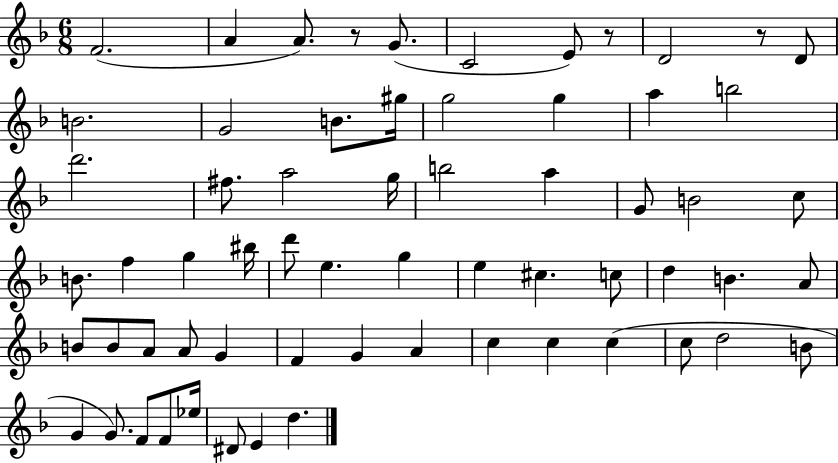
X:1
T:
M:6/8
L:1/8
K:F
(F6 | A2 A3/2) z (G3/2 | C4 E) z | D4 z D |
=B6 | G4 =B3/2 ^g/2 | g4 g2 | a2 =b4 |
d'6 | ^f3/2 a4 g/2 | =b4 a2 | G =B4 c |
=B3/2 f2 g2 ^b/2 | d' e3 g2 | e2 ^c3 =c | d2 =B3 A |
=B =B A A G2 | F2 G2 A2 | c2 c2 (c2 | c d4 =B |
G2 G3/2) F F _e/2 | ^D E2 =d3 |]